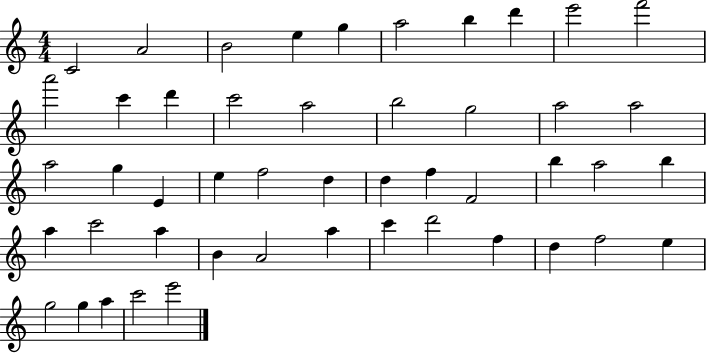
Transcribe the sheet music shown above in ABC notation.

X:1
T:
M:4/4
L:1/8
K:C
C4 A4 | B4 e2 g2 | a4 b2 d'2 | e'4 f'4 |
a'4 c'2 d'2 | c'4 a4 | b4 g4 | a4 a4 |
a4 g2 E2 | e2 f4 d2 | d2 f2 F4 | b2 a4 b2 |
a2 c'4 a2 | B2 A4 a2 | c'2 d'4 f2 | d2 f4 e2 |
g4 g2 a2 | c'4 e'4 |]